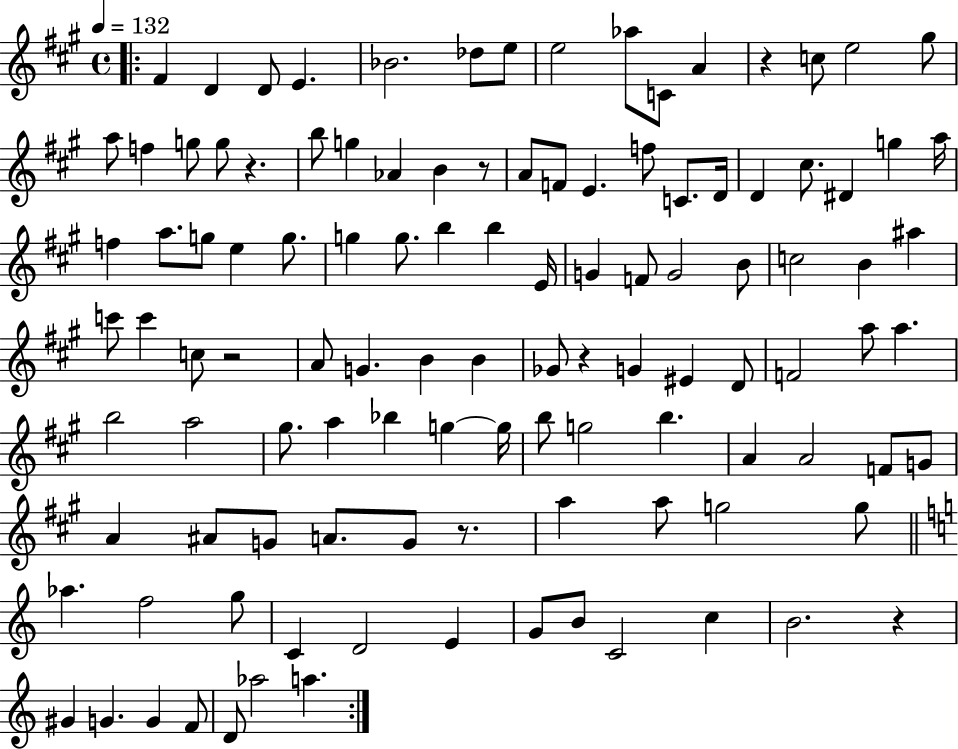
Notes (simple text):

F#4/q D4/q D4/e E4/q. Bb4/h. Db5/e E5/e E5/h Ab5/e C4/e A4/q R/q C5/e E5/h G#5/e A5/e F5/q G5/e G5/e R/q. B5/e G5/q Ab4/q B4/q R/e A4/e F4/e E4/q. F5/e C4/e. D4/s D4/q C#5/e. D#4/q G5/q A5/s F5/q A5/e. G5/e E5/q G5/e. G5/q G5/e. B5/q B5/q E4/s G4/q F4/e G4/h B4/e C5/h B4/q A#5/q C6/e C6/q C5/e R/h A4/e G4/q. B4/q B4/q Gb4/e R/q G4/q E#4/q D4/e F4/h A5/e A5/q. B5/h A5/h G#5/e. A5/q Bb5/q G5/q G5/s B5/e G5/h B5/q. A4/q A4/h F4/e G4/e A4/q A#4/e G4/e A4/e. G4/e R/e. A5/q A5/e G5/h G5/e Ab5/q. F5/h G5/e C4/q D4/h E4/q G4/e B4/e C4/h C5/q B4/h. R/q G#4/q G4/q. G4/q F4/e D4/e Ab5/h A5/q.